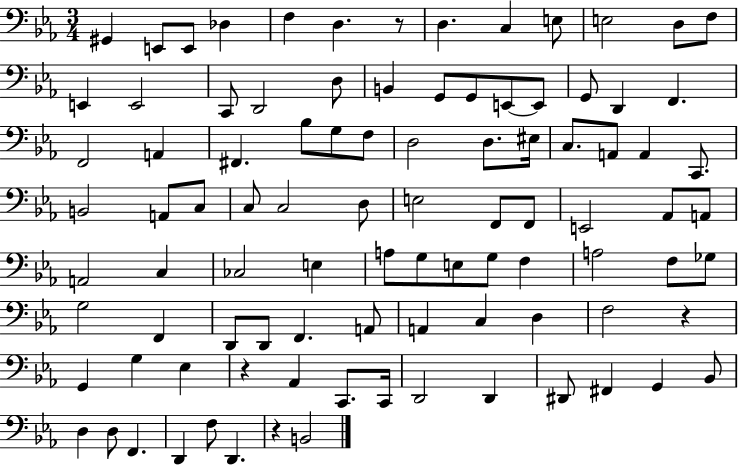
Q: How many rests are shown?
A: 4